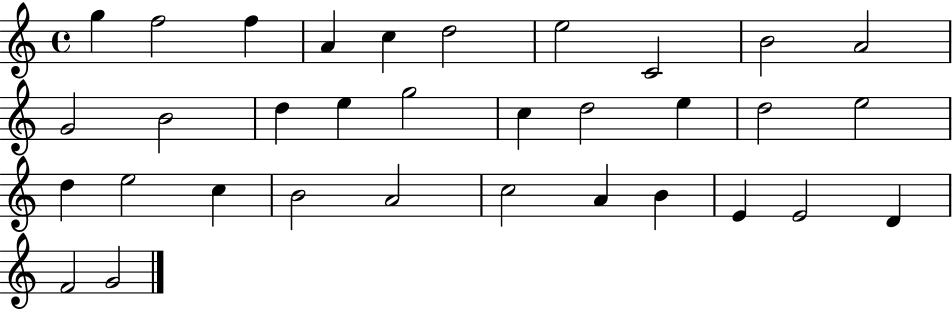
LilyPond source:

{
  \clef treble
  \time 4/4
  \defaultTimeSignature
  \key c \major
  g''4 f''2 f''4 | a'4 c''4 d''2 | e''2 c'2 | b'2 a'2 | \break g'2 b'2 | d''4 e''4 g''2 | c''4 d''2 e''4 | d''2 e''2 | \break d''4 e''2 c''4 | b'2 a'2 | c''2 a'4 b'4 | e'4 e'2 d'4 | \break f'2 g'2 | \bar "|."
}